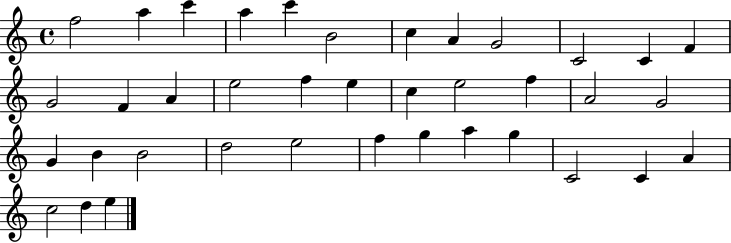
{
  \clef treble
  \time 4/4
  \defaultTimeSignature
  \key c \major
  f''2 a''4 c'''4 | a''4 c'''4 b'2 | c''4 a'4 g'2 | c'2 c'4 f'4 | \break g'2 f'4 a'4 | e''2 f''4 e''4 | c''4 e''2 f''4 | a'2 g'2 | \break g'4 b'4 b'2 | d''2 e''2 | f''4 g''4 a''4 g''4 | c'2 c'4 a'4 | \break c''2 d''4 e''4 | \bar "|."
}